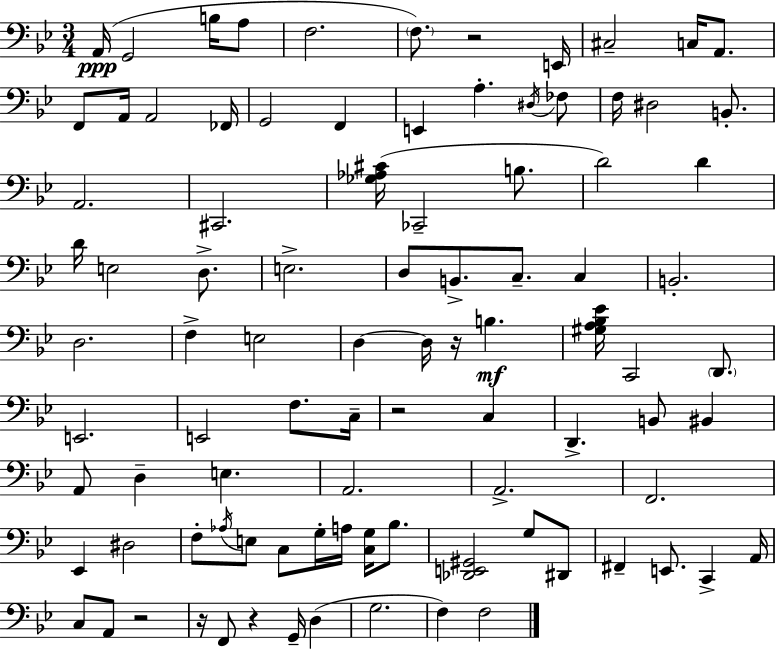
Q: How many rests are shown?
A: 6